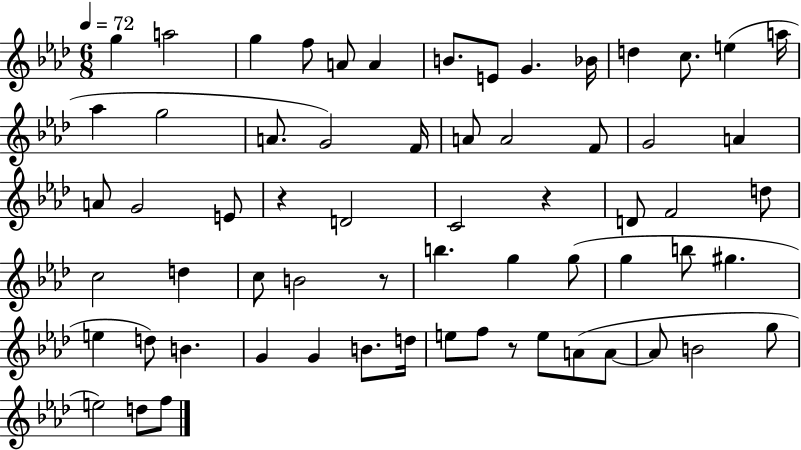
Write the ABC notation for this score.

X:1
T:
M:6/8
L:1/8
Q:1/4=72
K:Ab
g2 =a4 | g2 f =A =A2 | =B3/2 =E G3 _B/2 | =d2 c3/2 (=e2 =a/2 |
a2 g4 | =A3/2 G4) F/2 | =A =A4 F | G4 =A2 |
=A G4 =E | z2 =D4 | C4 z2 | =D F4 =d |
c4 =d2 | c =B4 z | =b3 g2 (g | g2 =b ^g3 |
=e2 =d) =B3 | G2 G2 =B3/2 =d/2 | =e f z =e (=A =A- | =A =B4 g |
=e4) =d f |]